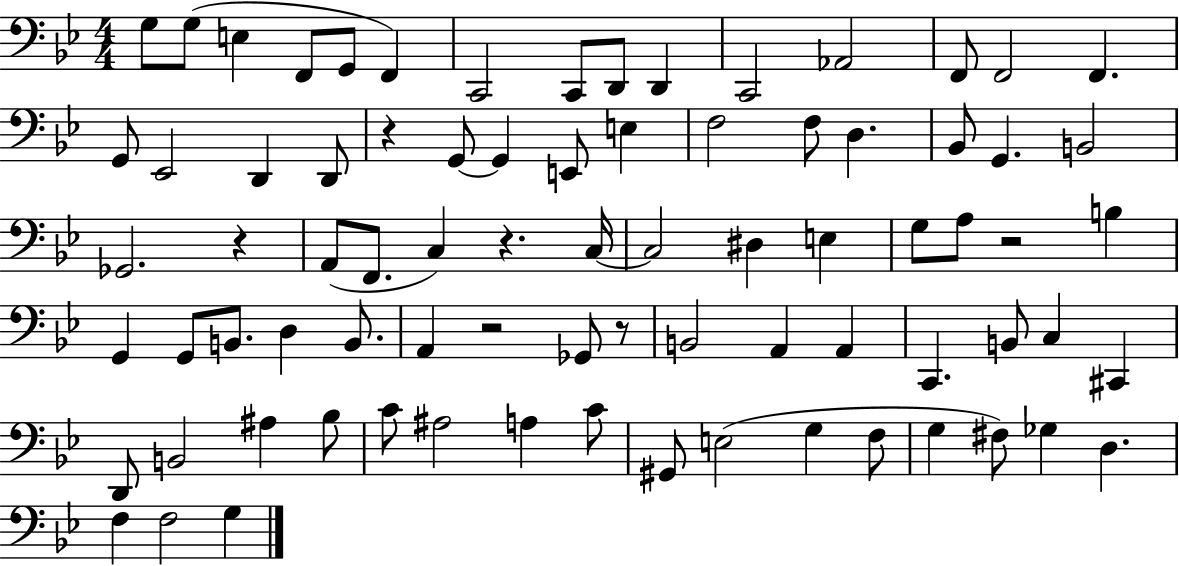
X:1
T:
M:4/4
L:1/8
K:Bb clef=bass
G, (G, =E,2 F,, G,, F,,2) | C,,4 C,, D,, D,,2 | C,,4 _A,,4 | F,, F,,4 F,,3 |
G,, E,,4 D,,2 D,, | z2 G,,- G,,2 =E,, =E,2 | F,4 F, D,3 | B,, G,,3 =B,,4 |
_G,,6 z2 | (A,, F,,3/2 C,2) z3 C,/2- | C,4 ^D,2 =E,2 | G, A, z4 =B,2 |
G,,2 G,, =B,,3/2 D,2 =B,,3/2 | A,,2 z4 _G,, z | =B,,4 A,,2 A,,2 | C,,3 =B,, C,2 ^C,,2 |
D,, =B,,4 ^A,2 _B, | C ^A,4 =A,2 C | ^G,, (=E,4 =G,2 F, | G,2 ^F,) _G,2 D,3 |
F,2 F,4 G,2 |]